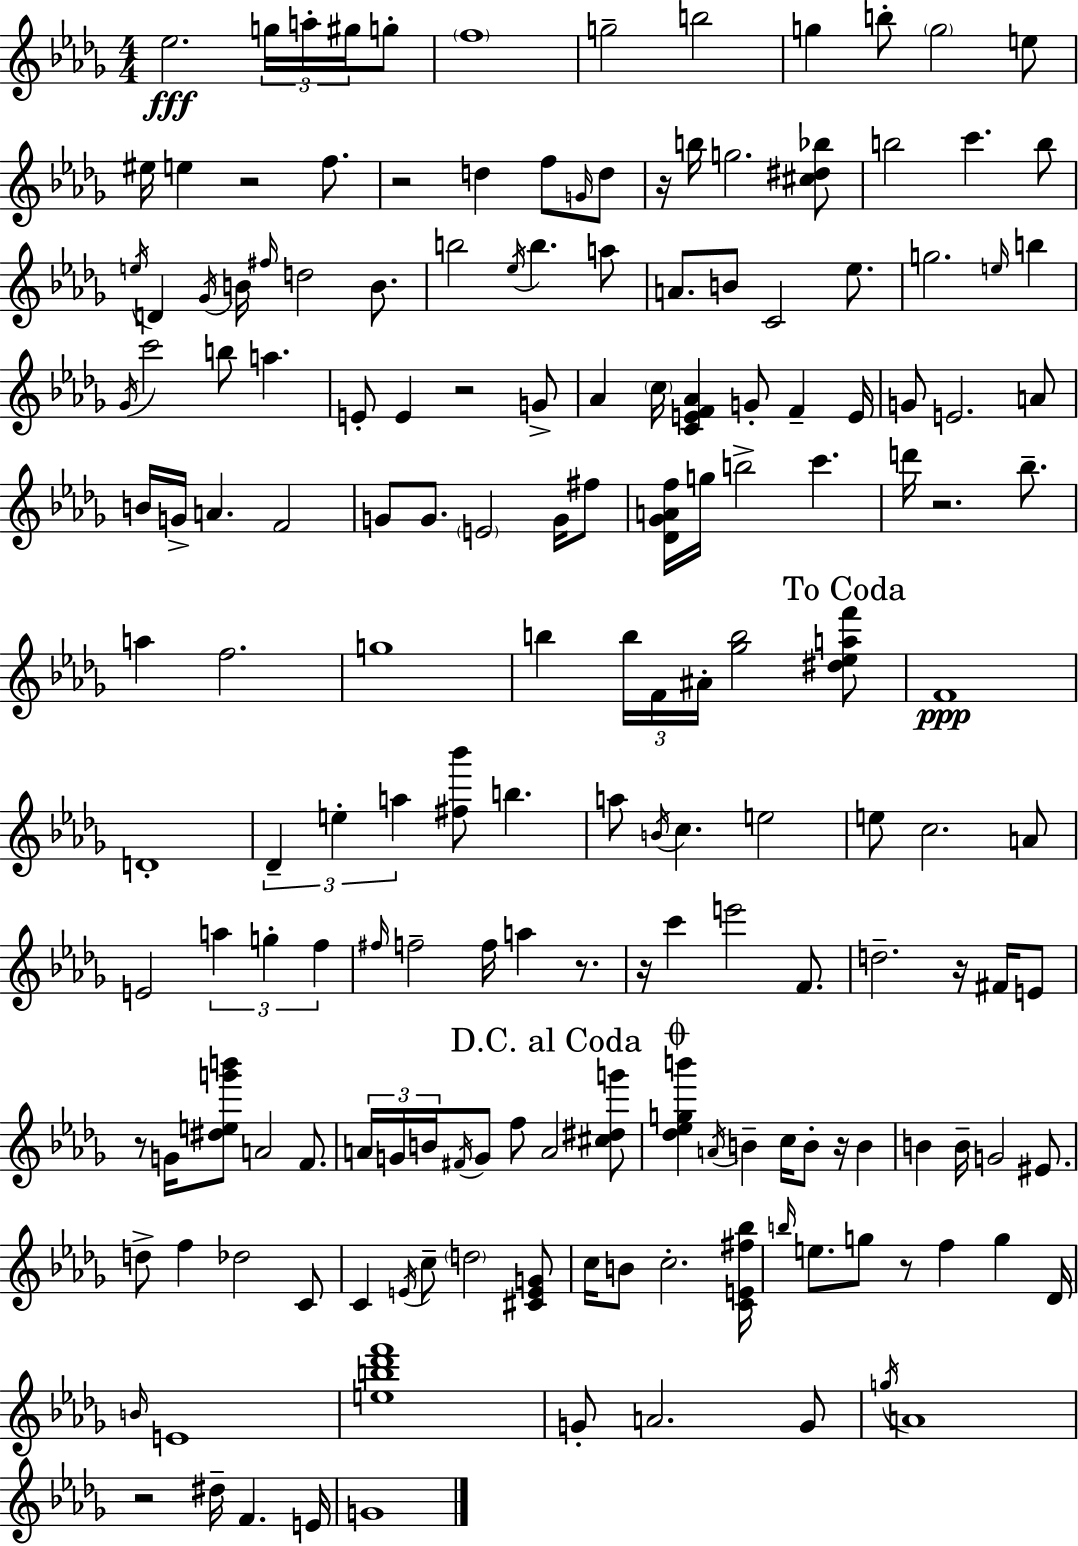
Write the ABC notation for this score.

X:1
T:
M:4/4
L:1/8
K:Bbm
!fff!e6 (3=g/2 .=a/2 ^g/2 .=g | f8 | !tenuto!=g4 =b4 | =g2 .=b =g4 =e |
^e/2 =e2 z4 f3/2 | z4 =d2 f {=G/2} =d | z/2 =b/2 =g6 [^c^d_b] | =b4 c'3 =b |
{/=e/2} =D2 {/G/2} =B/2 {^f/2} =d4 =B3/2 | =b4 {/e/2} =b3 =a | =A3/2 =B C4 e3/2 | =g6 {=e/2} =b2 |
{/G/2} c'4 =b =a3 | .=E =E2 z4 !accent!=G | A2 c/2 [C=EFA]2 .=G !tenuto!F2 =E/2 | =G =E6 =A |
=B/2 !accent!=G/2 =A3 F4 | =G =G3/2 =E4 =G/2 ^f | [DG=Af]/2 =g/2 !accent!=b4 c'3 | =d'/2 z6 !tenuto!b3/2 |
=a2 f6 | =g8 | =b2 (3=b/2 F/2 .^A/2 [g=b]4 [^de=af'] "^To Coda"| !ppp!F8 |
.=D8 | (3!tenuto!D2 .=e2 =a2 [^fb'] =b3 | =a {/=B/2} c3 =e4 | =e c6 =A |
=E4 (3=a2 .=g2 f2 | {^f/2} !tenuto!=f4 =f/2 =a2 z3/2 | z/2 c'2 =e'4 F3/2 | !tenuto!=d6 z/2 ^F/2 =E |
z =G/2 [^d=e=g'=b'] =A4 F3/2 | (3=A/2 =G/2 =B/2 {/^F/2} =G =f =A4 [^c^d=g'] "^D.C. al Coda"| !coda![de=g=b']2 {/=A/2} !tenuto!=B2 c/2 .=B z/2 =B2 | =B2 !tenuto!=B/2 =G4 ^E3/2 |
!accent!=d f2 _d4 C | C2 {/=E/2} !tenuto!c =d4 [^C=E=G] | c/2 =B .c6 [C=E^f_b]/2 | {=b/2} =e3/2 =g z f2 =g2 D/2 |
{=B/2} =E8 | [=e=bd'f']8 | .=G =A6 =G | {/=g/2} =A8 |
z4 !tenuto!^d/2 F3 =E/2 | =G8 |]